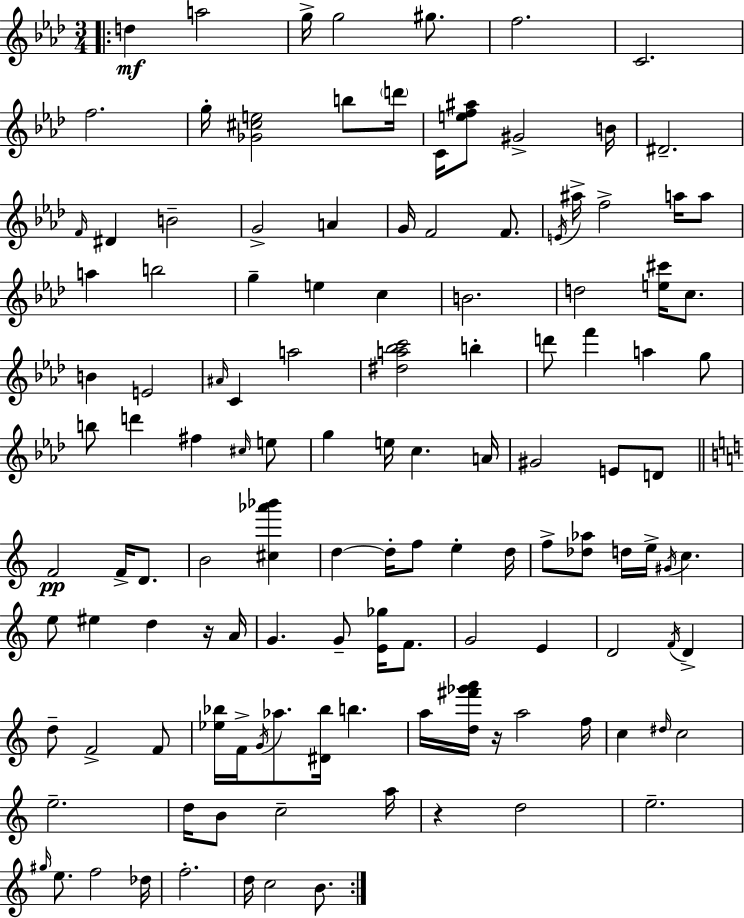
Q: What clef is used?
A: treble